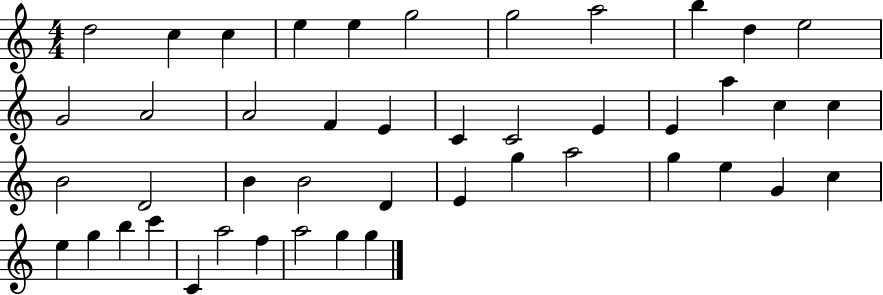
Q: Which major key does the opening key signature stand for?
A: C major